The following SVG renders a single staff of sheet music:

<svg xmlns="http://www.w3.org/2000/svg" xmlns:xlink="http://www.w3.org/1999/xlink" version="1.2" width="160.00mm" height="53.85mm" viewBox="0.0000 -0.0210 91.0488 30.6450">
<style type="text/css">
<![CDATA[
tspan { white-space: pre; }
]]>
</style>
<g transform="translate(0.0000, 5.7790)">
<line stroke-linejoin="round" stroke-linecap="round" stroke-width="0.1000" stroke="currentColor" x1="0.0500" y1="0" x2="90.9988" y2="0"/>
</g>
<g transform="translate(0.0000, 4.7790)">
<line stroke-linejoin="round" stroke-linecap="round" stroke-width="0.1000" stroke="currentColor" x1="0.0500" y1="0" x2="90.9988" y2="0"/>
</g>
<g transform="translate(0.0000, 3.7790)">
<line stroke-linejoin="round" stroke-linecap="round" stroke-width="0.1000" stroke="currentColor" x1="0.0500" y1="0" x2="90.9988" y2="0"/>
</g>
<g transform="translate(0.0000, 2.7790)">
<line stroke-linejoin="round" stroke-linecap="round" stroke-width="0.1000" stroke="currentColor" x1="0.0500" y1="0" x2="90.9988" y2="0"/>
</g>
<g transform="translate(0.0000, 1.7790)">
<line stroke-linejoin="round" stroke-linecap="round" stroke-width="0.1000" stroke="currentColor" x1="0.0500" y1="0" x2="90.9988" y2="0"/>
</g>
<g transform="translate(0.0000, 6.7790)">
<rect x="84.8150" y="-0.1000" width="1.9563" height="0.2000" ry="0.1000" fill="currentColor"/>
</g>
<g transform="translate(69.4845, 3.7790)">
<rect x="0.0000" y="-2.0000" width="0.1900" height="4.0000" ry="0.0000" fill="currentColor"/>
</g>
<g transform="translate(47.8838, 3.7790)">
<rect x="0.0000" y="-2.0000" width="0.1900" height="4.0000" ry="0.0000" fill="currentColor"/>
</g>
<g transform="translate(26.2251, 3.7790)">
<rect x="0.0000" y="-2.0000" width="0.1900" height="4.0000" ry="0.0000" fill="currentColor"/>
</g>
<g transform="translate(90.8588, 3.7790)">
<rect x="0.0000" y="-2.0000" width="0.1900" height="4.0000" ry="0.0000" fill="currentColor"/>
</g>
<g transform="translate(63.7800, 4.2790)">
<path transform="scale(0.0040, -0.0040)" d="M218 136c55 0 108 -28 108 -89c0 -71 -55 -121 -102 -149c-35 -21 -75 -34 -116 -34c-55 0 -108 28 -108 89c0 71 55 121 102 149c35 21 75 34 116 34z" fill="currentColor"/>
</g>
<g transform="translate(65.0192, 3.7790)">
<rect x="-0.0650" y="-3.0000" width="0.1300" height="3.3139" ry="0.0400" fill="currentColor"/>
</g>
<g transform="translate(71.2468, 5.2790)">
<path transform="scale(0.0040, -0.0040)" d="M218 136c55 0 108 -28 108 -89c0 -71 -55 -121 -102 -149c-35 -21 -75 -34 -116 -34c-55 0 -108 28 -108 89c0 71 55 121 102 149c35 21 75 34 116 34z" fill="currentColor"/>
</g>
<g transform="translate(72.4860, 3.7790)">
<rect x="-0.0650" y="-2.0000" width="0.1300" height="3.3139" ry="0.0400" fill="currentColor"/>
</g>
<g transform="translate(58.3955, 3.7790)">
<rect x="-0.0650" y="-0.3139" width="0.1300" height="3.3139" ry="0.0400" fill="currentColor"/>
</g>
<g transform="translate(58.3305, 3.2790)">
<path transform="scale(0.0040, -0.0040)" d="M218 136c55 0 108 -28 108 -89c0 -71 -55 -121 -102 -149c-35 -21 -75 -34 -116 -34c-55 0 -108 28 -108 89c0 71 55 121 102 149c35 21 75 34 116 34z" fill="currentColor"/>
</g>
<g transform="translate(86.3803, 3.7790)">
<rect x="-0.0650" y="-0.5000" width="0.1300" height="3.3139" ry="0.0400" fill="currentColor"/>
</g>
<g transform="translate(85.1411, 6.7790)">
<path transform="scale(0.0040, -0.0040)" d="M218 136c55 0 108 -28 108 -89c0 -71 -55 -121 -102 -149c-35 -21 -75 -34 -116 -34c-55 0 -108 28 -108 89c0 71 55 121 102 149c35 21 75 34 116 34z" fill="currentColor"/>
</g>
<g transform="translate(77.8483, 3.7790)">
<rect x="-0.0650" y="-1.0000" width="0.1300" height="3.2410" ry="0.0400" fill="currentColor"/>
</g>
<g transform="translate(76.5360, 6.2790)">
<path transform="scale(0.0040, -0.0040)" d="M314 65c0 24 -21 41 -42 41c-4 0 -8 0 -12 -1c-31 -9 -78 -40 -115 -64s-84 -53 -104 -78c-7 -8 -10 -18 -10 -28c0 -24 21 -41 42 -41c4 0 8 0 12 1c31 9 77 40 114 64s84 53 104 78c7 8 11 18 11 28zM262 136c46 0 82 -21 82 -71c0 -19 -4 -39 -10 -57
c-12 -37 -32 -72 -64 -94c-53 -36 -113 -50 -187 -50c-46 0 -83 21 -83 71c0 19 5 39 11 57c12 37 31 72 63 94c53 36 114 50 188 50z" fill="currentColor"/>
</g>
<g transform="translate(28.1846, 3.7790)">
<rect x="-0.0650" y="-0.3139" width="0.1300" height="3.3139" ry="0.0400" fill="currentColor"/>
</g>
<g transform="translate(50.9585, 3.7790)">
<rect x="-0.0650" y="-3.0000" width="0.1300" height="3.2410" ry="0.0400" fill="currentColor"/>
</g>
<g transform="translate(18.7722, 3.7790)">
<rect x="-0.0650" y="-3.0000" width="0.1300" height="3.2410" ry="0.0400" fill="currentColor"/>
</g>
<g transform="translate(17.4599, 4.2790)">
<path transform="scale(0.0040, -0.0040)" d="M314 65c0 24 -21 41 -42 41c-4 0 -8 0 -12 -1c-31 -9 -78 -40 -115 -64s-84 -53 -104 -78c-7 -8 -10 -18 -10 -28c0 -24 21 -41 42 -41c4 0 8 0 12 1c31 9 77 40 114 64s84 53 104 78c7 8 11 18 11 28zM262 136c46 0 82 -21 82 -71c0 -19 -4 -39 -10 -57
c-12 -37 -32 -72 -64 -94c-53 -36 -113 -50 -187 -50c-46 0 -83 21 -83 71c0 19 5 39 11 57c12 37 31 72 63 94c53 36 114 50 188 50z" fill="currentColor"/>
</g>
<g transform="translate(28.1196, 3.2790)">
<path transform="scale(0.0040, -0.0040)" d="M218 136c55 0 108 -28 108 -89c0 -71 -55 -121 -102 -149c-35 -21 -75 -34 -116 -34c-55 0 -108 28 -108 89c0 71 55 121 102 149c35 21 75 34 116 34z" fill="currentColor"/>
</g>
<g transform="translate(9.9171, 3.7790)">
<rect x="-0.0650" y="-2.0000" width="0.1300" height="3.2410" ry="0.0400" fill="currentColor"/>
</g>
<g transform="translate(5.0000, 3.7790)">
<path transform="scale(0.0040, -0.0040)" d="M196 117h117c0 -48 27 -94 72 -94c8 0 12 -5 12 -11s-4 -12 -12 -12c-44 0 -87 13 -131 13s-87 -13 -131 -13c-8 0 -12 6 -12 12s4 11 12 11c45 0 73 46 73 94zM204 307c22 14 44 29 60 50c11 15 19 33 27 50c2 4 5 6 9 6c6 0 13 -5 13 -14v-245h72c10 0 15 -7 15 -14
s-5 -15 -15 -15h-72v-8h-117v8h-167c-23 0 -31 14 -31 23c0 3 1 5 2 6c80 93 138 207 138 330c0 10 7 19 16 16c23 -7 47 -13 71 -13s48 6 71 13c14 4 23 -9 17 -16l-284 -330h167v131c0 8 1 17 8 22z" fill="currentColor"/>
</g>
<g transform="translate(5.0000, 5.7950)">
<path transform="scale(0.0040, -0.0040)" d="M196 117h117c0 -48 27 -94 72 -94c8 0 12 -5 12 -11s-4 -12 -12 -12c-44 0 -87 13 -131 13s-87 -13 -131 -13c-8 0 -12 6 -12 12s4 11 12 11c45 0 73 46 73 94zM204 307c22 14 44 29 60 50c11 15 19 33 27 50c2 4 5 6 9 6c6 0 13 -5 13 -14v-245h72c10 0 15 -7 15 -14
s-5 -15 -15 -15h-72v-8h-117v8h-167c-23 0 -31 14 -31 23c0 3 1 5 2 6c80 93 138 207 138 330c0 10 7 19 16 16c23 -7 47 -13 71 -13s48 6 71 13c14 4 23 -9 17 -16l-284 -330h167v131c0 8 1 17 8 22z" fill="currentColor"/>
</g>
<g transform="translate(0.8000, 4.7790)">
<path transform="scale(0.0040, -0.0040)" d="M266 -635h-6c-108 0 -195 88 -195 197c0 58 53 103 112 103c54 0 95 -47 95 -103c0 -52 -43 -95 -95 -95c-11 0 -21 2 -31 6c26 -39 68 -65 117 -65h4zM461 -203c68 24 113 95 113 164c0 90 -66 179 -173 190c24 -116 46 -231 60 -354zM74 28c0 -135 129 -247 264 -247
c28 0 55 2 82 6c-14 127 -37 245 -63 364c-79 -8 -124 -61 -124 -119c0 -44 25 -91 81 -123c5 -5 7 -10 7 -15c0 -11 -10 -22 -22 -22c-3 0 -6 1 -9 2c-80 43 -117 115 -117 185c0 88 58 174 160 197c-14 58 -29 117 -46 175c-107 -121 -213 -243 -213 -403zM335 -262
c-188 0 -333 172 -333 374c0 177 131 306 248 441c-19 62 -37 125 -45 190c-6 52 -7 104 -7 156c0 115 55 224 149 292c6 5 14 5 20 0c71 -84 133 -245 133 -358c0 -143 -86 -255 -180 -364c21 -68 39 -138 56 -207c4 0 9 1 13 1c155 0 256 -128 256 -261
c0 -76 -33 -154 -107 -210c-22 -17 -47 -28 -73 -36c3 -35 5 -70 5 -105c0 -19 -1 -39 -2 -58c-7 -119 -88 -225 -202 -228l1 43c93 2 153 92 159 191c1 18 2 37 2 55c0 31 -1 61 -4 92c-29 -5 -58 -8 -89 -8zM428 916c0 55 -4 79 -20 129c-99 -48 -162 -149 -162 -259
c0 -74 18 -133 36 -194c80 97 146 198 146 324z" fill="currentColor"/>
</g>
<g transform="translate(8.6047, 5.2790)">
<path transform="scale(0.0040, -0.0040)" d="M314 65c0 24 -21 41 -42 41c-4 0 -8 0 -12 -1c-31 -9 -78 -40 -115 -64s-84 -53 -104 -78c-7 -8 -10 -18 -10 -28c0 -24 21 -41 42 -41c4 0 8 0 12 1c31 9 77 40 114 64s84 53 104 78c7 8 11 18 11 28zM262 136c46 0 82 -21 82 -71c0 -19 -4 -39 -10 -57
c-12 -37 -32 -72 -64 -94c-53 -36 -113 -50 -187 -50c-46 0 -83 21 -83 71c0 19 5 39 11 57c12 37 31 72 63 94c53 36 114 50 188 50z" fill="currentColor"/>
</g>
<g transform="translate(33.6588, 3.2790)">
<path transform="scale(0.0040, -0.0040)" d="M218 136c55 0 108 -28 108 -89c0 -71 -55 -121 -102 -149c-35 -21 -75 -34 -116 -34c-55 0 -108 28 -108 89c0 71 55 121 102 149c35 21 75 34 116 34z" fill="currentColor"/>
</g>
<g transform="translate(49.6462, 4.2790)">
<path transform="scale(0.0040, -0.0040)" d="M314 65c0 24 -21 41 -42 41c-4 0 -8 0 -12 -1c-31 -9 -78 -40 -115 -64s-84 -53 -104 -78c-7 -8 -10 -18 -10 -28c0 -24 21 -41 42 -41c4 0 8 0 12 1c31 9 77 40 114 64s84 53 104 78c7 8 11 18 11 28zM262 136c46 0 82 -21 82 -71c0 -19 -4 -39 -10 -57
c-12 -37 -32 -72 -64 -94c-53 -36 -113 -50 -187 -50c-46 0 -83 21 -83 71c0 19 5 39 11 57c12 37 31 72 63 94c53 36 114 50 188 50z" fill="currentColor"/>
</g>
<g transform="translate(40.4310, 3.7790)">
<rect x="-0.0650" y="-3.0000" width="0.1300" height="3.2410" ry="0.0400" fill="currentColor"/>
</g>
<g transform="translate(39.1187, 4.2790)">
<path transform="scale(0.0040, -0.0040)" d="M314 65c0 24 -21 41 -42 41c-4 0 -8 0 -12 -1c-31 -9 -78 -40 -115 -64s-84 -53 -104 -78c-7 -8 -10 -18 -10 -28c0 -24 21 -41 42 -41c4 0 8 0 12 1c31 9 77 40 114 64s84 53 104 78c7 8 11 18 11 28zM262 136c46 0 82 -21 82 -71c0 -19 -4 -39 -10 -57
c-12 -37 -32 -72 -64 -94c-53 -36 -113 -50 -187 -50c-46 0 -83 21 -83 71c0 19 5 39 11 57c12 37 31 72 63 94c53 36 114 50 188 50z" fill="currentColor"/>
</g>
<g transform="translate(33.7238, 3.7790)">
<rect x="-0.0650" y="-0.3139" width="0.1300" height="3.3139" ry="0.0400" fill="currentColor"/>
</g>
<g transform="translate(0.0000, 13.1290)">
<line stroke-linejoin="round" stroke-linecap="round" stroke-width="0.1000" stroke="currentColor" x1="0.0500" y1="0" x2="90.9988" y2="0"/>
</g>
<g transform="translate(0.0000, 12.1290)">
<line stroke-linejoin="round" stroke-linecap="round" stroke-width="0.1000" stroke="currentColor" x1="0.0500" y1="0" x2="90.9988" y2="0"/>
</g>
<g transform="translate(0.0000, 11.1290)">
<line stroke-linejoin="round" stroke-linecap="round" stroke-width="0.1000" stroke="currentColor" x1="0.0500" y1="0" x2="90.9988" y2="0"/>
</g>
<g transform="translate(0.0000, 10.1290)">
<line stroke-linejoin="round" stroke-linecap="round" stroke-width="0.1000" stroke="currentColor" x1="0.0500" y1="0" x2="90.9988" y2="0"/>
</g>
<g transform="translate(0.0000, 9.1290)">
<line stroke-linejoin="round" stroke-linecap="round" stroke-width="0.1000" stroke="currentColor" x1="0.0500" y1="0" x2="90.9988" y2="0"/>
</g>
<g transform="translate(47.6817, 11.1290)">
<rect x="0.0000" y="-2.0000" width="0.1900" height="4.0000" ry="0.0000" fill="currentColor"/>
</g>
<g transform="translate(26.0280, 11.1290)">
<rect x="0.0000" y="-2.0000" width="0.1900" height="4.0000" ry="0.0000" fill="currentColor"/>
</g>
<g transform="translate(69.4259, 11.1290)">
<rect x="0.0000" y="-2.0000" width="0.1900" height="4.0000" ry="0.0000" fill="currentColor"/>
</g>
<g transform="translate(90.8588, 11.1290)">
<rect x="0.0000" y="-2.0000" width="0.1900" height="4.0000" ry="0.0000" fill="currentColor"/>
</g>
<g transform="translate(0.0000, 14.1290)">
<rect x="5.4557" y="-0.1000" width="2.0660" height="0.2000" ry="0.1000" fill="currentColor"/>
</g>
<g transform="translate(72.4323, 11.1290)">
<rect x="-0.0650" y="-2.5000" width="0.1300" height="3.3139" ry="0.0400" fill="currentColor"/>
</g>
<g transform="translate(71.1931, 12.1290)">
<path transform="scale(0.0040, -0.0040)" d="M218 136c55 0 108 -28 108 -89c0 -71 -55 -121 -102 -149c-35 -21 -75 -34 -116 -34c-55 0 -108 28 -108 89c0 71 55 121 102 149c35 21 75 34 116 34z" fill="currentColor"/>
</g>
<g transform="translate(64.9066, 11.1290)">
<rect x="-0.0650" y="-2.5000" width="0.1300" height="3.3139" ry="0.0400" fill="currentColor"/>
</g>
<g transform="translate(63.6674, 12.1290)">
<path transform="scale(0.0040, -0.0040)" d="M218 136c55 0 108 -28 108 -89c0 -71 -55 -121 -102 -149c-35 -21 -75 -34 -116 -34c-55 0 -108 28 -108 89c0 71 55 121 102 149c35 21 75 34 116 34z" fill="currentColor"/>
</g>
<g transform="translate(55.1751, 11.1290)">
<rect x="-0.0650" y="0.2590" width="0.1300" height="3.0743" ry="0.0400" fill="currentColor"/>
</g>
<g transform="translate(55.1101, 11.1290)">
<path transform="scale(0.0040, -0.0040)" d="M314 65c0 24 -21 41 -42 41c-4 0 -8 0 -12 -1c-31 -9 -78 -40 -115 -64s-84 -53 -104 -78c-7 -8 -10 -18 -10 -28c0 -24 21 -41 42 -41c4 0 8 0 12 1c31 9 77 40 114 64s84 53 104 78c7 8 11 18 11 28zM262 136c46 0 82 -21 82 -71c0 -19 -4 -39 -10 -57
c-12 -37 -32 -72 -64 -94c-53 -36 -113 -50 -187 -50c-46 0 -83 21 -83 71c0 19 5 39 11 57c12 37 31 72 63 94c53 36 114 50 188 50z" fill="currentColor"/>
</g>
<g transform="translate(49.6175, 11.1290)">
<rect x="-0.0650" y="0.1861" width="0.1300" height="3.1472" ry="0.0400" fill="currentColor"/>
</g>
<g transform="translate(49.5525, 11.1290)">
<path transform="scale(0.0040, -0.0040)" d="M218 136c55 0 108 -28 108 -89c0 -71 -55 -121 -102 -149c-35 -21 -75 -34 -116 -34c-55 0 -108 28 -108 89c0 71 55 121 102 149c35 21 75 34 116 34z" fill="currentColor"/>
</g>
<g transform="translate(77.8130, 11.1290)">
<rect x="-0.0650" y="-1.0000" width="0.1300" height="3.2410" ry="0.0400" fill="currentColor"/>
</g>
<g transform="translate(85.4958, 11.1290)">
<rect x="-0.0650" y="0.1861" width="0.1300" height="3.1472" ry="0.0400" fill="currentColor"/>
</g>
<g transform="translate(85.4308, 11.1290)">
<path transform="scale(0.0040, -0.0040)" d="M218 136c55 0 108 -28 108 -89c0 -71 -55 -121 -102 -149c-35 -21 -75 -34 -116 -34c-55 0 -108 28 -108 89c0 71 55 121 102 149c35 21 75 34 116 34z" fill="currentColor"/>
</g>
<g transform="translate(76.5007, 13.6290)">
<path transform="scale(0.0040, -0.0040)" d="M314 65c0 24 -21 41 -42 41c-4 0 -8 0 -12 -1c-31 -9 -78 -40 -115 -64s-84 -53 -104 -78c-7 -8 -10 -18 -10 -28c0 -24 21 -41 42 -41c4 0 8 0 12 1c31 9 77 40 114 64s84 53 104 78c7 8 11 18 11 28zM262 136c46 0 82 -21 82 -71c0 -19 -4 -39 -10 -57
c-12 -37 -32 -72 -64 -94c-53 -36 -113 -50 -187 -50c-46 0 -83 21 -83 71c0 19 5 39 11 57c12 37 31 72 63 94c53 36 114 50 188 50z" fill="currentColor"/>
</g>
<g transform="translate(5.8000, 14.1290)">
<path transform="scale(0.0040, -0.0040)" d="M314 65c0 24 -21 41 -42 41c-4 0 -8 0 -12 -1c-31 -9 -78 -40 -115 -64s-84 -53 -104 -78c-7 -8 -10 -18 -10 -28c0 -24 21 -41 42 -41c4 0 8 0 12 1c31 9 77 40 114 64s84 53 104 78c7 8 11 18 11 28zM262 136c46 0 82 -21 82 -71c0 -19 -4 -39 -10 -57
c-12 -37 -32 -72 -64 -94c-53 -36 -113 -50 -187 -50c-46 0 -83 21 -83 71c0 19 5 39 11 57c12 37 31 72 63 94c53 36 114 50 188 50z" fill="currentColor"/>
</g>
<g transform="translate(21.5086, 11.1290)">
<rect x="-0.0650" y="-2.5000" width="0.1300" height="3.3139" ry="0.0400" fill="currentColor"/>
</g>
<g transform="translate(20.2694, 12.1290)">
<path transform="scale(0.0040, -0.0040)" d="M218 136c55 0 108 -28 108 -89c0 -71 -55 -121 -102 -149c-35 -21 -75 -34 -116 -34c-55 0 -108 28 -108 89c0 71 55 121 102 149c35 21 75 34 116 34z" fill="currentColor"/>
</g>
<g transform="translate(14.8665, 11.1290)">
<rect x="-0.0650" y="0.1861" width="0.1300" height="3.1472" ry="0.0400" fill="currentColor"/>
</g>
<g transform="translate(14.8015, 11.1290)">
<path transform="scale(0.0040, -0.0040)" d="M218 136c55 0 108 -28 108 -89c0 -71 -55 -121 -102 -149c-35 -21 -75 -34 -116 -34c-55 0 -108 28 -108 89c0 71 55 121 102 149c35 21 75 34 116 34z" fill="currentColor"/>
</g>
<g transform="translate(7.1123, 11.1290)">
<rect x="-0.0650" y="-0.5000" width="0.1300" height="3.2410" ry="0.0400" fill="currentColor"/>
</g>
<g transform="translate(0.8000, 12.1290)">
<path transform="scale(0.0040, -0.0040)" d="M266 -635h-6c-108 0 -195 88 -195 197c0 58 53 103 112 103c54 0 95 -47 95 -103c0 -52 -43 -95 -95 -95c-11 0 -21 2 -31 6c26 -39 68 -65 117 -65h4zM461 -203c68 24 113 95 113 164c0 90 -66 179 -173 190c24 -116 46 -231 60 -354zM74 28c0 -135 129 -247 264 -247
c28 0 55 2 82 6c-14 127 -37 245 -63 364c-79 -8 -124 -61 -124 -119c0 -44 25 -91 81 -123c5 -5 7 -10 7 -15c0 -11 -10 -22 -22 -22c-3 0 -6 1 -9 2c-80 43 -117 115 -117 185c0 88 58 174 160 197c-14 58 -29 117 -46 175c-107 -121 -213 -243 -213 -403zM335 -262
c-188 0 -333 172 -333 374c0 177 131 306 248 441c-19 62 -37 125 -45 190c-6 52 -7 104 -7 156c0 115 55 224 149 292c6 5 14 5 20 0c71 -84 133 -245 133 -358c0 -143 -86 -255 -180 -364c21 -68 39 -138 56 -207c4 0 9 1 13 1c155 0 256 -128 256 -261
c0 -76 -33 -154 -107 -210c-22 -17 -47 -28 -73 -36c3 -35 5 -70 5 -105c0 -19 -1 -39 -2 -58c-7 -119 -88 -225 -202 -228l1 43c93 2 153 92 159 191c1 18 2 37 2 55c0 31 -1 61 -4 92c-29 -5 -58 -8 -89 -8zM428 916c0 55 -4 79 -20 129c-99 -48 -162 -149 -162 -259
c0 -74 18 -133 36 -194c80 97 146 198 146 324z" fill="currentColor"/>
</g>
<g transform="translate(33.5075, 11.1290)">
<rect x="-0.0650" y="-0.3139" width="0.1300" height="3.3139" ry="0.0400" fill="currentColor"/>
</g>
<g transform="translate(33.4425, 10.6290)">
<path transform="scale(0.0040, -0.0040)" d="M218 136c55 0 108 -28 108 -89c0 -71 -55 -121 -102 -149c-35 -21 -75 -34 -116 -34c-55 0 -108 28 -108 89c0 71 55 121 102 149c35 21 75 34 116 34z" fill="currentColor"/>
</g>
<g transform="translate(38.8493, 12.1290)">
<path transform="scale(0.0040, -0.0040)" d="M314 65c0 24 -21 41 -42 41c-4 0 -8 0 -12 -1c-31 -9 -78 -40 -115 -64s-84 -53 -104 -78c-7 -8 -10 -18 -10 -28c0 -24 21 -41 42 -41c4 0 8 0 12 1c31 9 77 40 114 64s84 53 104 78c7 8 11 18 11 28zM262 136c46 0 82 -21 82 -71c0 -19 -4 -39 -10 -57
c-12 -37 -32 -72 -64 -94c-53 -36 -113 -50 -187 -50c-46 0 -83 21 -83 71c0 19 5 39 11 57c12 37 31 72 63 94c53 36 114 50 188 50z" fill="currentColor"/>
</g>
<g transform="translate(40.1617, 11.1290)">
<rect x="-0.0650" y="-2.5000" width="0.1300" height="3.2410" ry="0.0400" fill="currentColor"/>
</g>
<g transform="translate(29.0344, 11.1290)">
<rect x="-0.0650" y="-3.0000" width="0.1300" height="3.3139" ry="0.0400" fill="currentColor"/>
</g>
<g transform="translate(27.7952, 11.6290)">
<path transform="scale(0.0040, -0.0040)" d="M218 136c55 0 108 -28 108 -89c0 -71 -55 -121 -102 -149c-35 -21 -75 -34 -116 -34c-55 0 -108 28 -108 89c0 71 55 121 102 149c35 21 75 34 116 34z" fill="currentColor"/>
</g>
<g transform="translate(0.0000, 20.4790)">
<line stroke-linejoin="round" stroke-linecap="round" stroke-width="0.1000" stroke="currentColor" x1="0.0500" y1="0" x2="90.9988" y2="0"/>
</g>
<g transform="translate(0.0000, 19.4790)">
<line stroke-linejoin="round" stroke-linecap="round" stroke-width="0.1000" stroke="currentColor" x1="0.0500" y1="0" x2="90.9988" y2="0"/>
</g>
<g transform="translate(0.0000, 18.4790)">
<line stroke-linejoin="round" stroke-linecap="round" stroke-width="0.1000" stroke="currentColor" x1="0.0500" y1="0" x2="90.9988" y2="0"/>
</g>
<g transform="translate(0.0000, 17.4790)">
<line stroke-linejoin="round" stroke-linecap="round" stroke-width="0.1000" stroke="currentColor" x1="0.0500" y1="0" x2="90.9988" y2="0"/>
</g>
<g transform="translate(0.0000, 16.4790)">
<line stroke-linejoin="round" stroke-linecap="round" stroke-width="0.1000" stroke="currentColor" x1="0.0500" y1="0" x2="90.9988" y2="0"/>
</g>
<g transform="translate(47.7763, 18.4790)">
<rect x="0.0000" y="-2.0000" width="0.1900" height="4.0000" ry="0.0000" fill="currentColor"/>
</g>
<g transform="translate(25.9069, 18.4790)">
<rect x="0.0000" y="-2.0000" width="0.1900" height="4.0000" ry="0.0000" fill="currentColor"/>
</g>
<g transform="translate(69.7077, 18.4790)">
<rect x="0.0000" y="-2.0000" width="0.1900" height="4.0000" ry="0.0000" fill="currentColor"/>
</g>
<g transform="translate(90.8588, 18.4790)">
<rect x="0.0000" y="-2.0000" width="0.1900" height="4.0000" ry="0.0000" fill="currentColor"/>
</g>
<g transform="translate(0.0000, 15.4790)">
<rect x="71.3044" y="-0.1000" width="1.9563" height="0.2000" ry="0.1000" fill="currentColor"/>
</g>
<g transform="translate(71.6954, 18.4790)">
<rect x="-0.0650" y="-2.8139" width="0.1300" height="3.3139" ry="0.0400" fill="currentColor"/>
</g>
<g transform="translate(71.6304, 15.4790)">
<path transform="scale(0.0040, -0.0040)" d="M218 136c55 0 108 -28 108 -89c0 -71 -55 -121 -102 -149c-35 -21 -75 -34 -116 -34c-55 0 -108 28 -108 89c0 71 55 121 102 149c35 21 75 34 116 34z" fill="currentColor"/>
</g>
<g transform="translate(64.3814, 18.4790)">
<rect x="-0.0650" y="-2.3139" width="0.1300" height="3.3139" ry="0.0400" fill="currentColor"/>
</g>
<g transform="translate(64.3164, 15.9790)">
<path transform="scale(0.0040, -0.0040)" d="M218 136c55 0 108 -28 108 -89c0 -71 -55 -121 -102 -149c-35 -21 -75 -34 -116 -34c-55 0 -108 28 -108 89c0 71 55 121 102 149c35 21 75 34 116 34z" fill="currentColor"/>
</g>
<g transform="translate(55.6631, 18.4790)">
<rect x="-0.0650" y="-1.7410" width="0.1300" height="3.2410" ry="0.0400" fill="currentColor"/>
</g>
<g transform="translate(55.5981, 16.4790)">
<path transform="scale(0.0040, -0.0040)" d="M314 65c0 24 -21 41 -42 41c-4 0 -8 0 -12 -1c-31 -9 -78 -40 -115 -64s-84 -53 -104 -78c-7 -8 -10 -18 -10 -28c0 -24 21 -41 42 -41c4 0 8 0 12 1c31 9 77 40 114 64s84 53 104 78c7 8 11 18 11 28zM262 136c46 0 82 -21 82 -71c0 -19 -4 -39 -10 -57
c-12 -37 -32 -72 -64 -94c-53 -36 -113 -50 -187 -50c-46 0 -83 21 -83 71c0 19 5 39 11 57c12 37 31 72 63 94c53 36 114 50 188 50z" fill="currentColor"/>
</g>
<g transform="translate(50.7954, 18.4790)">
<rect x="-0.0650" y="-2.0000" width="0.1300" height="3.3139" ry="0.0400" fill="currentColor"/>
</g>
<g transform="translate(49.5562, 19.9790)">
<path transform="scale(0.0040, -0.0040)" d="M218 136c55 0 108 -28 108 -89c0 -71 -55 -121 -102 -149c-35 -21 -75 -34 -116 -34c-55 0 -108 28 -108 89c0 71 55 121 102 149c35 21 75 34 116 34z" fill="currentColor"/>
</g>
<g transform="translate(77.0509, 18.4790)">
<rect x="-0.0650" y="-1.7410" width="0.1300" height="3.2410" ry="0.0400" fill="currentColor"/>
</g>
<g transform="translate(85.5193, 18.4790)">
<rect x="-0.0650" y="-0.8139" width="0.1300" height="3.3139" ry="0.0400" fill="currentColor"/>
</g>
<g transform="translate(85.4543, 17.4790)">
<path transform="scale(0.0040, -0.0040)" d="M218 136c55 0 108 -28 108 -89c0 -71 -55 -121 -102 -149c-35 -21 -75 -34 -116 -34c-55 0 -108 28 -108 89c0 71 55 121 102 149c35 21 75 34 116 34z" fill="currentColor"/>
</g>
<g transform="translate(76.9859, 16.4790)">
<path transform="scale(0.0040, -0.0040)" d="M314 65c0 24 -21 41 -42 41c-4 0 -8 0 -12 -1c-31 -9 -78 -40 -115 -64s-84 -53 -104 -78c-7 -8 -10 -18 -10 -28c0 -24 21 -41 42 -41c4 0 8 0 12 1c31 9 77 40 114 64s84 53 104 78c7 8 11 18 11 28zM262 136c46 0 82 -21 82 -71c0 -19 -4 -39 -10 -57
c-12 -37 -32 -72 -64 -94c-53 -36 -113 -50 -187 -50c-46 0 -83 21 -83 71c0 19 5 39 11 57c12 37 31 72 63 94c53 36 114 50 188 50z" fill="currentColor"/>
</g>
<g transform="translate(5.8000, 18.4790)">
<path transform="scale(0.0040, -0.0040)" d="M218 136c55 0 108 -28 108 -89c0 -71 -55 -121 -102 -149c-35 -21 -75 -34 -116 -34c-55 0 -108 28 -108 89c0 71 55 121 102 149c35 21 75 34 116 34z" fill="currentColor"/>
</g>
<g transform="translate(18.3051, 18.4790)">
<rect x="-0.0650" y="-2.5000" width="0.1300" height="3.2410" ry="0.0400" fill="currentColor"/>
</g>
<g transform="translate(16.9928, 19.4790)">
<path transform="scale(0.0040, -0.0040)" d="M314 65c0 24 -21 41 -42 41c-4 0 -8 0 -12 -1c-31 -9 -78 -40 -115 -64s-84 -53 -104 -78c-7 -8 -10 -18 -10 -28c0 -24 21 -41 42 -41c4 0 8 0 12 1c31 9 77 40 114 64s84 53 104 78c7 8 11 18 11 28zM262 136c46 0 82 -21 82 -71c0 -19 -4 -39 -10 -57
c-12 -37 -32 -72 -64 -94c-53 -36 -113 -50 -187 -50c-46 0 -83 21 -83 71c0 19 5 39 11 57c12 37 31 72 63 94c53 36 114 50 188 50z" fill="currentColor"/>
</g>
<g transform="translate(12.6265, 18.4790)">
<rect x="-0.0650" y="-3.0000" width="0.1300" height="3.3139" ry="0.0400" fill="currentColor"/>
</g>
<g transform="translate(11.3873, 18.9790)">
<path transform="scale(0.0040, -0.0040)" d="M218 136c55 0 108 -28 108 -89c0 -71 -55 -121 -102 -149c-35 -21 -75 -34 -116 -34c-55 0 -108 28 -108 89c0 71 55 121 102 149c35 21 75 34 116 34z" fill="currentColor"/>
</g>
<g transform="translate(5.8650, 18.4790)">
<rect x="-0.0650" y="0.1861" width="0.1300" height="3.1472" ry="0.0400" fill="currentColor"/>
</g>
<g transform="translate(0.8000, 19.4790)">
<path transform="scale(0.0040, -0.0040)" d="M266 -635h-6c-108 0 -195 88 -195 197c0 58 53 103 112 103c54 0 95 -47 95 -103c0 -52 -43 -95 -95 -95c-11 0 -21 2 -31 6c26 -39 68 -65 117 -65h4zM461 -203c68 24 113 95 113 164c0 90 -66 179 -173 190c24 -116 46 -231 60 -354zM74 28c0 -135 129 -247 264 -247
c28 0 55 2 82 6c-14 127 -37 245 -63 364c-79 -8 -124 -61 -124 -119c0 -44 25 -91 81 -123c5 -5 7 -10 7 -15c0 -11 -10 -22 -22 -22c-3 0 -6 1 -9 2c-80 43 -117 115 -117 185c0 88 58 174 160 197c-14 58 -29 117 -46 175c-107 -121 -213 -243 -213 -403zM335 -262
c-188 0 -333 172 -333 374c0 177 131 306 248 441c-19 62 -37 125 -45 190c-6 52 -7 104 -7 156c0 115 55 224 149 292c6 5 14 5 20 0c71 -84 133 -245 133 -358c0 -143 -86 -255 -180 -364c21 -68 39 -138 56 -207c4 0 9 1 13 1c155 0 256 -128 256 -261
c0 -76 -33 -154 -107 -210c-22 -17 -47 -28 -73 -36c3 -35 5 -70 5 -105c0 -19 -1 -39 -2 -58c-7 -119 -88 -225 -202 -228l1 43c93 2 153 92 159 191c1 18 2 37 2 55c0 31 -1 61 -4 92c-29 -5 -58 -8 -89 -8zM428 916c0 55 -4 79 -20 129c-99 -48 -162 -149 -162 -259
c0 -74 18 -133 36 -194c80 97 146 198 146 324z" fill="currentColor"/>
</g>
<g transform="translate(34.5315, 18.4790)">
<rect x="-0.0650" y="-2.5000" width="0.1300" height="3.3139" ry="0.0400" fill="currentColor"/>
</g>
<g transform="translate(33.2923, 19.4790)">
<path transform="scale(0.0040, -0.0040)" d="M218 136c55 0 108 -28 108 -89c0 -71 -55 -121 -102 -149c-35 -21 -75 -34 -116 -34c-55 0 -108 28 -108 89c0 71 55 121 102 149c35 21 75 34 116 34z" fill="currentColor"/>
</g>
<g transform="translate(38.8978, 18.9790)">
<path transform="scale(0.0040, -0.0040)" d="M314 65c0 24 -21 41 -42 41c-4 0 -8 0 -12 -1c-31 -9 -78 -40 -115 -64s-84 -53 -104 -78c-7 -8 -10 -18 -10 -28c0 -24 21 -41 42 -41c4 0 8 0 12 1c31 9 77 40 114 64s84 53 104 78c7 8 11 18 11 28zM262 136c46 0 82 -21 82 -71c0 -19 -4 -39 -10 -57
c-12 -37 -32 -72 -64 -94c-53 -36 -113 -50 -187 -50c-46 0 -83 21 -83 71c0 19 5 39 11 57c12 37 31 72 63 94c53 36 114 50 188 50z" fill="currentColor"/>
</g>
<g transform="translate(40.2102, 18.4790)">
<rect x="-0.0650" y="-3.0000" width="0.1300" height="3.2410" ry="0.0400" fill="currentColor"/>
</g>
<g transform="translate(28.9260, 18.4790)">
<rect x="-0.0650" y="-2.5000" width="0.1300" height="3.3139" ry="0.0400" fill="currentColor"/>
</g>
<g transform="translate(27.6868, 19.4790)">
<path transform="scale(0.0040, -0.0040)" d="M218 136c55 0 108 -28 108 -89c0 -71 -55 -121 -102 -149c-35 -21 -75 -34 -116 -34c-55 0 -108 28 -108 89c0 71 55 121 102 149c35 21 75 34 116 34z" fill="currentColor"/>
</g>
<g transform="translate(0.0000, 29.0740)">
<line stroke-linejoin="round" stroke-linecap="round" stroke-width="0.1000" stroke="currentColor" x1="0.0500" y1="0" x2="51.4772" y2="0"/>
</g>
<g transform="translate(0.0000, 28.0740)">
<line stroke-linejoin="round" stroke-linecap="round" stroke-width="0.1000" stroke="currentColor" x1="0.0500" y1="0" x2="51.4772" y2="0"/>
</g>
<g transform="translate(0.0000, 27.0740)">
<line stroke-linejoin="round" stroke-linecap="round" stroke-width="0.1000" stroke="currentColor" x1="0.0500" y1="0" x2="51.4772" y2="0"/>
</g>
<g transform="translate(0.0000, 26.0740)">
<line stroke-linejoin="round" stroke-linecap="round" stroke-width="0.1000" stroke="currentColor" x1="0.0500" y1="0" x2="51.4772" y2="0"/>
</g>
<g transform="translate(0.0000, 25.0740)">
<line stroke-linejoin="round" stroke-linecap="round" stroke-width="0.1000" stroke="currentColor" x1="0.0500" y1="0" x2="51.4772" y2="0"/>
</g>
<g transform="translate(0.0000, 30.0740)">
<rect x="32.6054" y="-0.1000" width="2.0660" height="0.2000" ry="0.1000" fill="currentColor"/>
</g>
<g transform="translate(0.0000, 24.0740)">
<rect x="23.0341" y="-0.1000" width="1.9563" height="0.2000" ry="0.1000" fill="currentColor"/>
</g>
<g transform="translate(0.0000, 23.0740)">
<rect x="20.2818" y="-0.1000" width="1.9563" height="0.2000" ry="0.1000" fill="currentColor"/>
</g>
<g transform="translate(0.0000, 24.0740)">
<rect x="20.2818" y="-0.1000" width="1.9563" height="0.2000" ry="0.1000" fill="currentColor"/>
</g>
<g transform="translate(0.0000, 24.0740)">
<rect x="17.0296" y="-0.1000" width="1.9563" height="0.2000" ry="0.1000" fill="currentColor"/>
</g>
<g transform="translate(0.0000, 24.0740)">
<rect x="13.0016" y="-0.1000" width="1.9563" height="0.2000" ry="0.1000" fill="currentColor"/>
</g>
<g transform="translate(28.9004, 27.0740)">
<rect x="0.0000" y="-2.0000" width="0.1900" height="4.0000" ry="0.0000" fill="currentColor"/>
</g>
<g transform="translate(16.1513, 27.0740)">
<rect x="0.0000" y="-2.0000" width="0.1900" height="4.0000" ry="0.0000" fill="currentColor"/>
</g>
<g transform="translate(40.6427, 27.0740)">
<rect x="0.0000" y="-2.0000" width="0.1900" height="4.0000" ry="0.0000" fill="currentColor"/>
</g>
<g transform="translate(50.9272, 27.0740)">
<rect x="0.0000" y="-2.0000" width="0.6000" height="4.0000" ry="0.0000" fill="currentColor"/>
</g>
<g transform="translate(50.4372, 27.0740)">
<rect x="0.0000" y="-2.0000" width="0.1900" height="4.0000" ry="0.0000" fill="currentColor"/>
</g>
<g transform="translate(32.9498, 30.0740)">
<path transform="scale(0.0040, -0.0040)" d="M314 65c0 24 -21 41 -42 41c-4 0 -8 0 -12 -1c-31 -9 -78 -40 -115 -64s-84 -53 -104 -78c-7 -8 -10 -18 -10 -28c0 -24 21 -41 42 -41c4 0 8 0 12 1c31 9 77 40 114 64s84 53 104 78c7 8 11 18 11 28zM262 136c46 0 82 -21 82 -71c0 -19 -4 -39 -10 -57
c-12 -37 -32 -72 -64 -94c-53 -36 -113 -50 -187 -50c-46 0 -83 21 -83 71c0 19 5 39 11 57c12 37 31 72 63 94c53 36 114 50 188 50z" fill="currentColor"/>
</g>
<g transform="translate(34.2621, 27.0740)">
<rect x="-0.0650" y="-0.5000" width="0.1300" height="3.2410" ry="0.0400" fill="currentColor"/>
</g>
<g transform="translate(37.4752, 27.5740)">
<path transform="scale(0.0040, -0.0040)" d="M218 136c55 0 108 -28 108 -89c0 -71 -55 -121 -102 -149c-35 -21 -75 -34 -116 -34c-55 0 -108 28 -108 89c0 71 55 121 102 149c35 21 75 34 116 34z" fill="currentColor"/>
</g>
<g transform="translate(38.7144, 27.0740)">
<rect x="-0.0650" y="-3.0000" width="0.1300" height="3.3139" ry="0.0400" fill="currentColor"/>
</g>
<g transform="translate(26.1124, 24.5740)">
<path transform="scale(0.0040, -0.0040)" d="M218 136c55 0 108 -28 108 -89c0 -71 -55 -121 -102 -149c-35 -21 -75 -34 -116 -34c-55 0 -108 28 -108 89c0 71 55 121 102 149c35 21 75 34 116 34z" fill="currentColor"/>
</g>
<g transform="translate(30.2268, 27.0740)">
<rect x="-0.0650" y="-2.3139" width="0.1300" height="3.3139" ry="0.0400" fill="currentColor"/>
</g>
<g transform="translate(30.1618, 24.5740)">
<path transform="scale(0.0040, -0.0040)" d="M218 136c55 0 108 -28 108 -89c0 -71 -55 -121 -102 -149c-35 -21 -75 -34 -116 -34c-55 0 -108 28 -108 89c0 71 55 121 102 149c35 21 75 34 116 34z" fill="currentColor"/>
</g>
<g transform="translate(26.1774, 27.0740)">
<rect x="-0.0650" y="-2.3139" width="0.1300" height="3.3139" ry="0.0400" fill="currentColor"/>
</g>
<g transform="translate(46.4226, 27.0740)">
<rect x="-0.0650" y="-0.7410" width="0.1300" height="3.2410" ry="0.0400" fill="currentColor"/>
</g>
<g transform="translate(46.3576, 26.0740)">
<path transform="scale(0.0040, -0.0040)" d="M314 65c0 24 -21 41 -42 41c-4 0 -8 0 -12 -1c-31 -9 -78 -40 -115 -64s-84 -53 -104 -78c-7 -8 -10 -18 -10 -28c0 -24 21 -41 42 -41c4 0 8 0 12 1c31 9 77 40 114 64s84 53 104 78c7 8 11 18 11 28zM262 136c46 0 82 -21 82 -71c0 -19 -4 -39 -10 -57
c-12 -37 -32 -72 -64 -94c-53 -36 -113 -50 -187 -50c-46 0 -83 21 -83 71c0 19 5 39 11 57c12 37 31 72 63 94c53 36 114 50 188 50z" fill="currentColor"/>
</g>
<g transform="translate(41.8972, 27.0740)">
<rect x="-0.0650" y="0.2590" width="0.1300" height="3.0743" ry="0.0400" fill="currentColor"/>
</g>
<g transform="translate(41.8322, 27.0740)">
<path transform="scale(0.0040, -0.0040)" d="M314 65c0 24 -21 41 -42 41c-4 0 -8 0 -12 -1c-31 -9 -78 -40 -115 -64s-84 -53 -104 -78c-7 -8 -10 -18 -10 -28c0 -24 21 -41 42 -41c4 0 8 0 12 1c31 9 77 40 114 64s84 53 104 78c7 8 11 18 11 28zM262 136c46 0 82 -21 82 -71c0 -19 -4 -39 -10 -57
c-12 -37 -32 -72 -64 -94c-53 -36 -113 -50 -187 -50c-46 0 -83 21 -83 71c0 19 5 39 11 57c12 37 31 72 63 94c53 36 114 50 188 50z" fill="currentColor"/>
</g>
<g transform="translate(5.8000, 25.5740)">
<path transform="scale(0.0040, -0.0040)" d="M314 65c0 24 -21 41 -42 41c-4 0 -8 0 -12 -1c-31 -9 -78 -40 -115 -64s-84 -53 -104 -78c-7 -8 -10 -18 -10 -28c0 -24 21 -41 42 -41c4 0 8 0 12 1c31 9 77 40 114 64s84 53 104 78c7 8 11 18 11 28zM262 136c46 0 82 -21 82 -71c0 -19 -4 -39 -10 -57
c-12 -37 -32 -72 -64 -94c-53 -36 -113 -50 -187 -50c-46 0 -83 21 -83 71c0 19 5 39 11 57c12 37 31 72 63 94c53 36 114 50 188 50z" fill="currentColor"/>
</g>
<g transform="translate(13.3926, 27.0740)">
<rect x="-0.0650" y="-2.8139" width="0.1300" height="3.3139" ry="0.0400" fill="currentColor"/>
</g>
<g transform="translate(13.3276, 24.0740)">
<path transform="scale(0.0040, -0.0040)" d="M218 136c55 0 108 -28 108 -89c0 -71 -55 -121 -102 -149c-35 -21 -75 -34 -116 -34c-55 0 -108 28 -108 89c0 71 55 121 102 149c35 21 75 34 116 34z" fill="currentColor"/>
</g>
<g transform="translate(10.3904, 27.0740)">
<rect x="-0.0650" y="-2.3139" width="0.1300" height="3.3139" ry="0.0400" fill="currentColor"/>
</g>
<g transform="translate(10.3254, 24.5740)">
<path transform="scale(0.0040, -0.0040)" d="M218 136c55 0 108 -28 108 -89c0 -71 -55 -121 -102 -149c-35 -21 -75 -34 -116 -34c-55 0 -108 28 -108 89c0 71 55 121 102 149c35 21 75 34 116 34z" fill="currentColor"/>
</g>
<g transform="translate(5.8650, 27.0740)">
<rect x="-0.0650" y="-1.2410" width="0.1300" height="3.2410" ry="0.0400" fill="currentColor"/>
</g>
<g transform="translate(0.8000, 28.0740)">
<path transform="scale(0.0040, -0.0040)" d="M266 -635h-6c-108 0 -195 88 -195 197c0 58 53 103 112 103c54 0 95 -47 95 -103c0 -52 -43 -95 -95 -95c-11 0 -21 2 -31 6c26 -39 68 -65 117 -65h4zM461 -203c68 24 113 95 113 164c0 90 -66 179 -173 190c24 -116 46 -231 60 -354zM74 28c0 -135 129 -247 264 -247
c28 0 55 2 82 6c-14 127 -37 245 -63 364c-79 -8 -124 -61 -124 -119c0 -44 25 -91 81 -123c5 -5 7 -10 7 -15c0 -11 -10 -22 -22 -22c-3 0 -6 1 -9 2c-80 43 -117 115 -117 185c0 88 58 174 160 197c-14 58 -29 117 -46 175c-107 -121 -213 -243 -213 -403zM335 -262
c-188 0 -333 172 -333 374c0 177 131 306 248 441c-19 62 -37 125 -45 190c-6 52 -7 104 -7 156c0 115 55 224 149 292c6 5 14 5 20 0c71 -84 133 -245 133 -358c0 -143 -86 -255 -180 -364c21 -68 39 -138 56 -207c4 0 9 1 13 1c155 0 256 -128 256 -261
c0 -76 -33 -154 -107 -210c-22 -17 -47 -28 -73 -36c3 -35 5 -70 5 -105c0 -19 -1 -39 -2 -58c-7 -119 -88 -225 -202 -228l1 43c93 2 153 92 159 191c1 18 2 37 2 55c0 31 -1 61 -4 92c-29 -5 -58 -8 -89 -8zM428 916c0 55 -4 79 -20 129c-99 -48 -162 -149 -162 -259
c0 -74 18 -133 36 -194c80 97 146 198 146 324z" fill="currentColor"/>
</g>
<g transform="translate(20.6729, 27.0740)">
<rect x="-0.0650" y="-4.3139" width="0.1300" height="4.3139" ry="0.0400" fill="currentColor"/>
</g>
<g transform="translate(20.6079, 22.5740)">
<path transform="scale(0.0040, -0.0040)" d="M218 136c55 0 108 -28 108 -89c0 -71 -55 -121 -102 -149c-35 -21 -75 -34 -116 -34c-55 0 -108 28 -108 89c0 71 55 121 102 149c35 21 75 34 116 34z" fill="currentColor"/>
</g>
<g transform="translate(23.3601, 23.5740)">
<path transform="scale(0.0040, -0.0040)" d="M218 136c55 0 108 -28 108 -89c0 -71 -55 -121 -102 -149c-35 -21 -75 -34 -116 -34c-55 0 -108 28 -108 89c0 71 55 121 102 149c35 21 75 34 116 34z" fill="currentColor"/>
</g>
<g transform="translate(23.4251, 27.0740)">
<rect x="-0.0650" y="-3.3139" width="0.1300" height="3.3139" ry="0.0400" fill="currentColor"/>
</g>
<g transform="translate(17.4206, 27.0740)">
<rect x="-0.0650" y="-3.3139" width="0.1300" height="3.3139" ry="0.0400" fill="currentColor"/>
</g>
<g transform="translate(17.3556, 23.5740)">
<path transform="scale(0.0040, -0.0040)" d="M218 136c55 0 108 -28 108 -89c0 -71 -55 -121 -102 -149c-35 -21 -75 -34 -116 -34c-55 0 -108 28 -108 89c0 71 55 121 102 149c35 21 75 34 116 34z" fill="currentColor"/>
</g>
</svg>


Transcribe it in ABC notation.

X:1
T:
M:4/4
L:1/8
K:C
F4 A4 | c2 c2 A4 | A4 c2 A2 | F2 D4 C2 |
C4 B2 G2 | A2 c2 G4 | B2 B4 G2 | G2 D4 B2 |
B2 A2 G4 | G2 G2 A4 | F2 f4 g2 | a2 f4 d2 |
e4 g2 a2 | b2 d'2 b2 g2 | g2 C4 A2 | B4 d4 |]